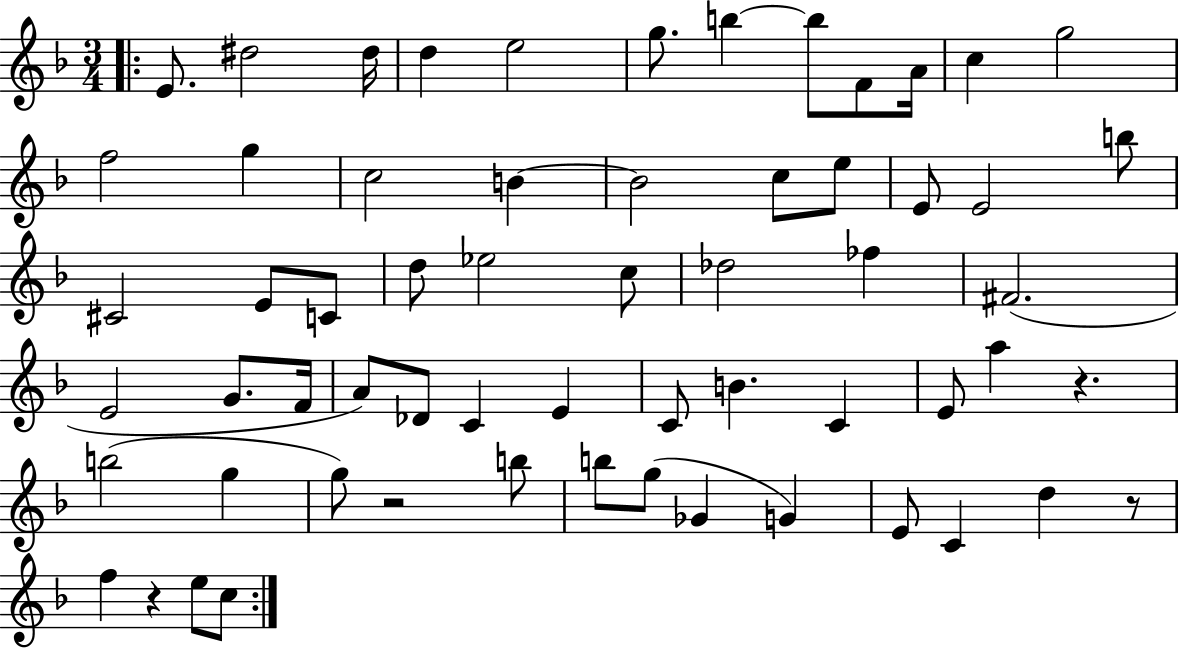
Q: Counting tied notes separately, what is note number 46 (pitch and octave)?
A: G5